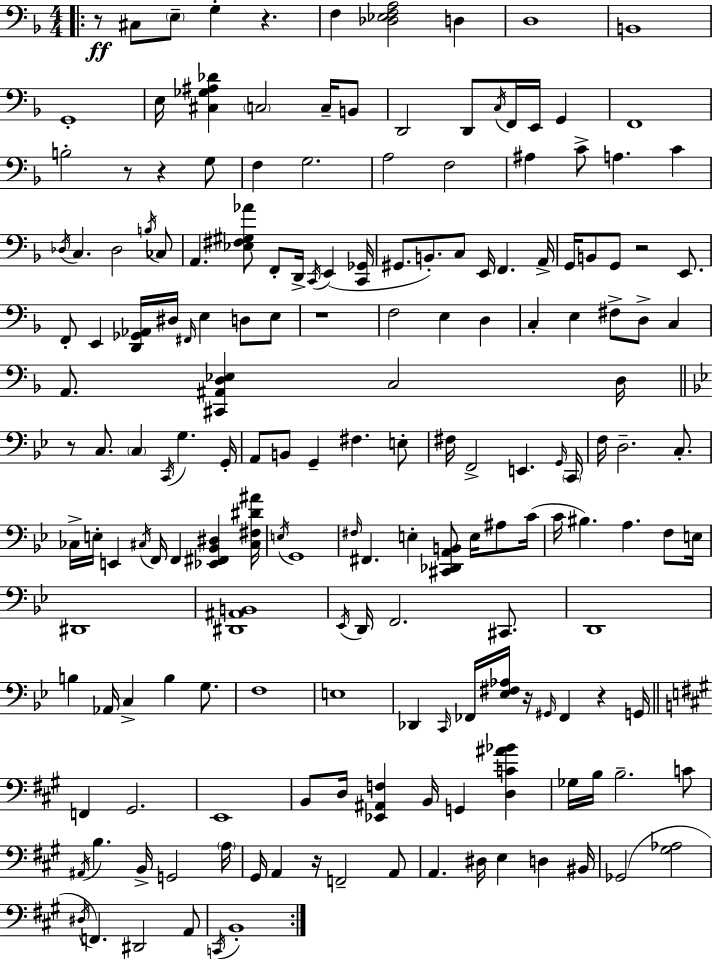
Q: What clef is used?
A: bass